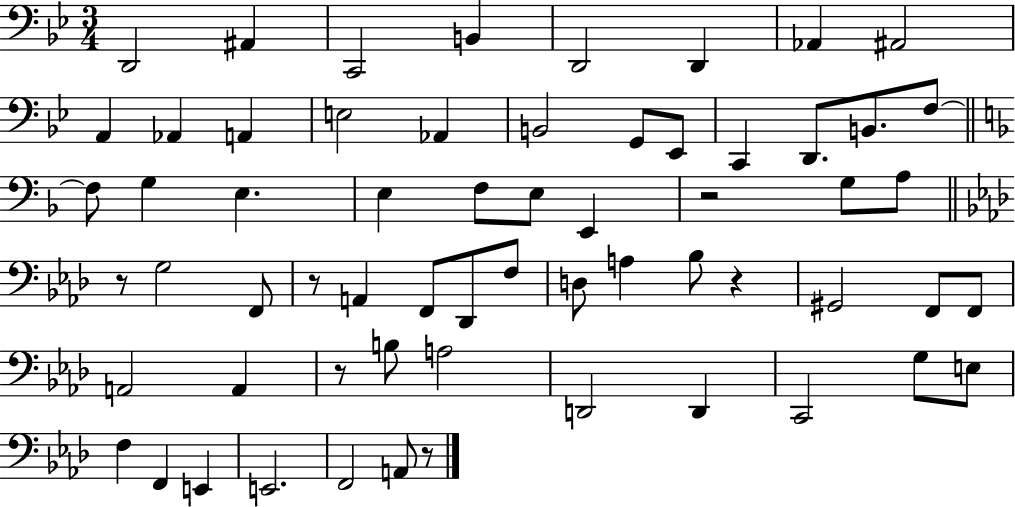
X:1
T:
M:3/4
L:1/8
K:Bb clef=bass
D,,4 ^A,,2 | C,,4 =B,,2 | D,,4 D,,2 | _A,,2 ^A,,4 |
A,,2 _A,,2 =A,,2 | =E,4 _A,,2 | =B,,4 G,, E,, | C,,2 D,,3/2 =B,,3/2 F,- ||
K:F clef=bass
F, G,2 E,3 | E,2 F, E, E,,2 | z4 G, A, ||
K:Fm clef=bass
z G,4 F,, | z =A,,2 F,, D,, F, | =D, =A,2 B, z2 | ^G,,4 F,, F,, |
=A,,4 =A,,2 | z =B, =A,4 | =D,,4 =D,,2 | C,,4 G, =E, |
F,2 F,,2 =E,,2 | =E,,6 | F,,4 =A,, z |]